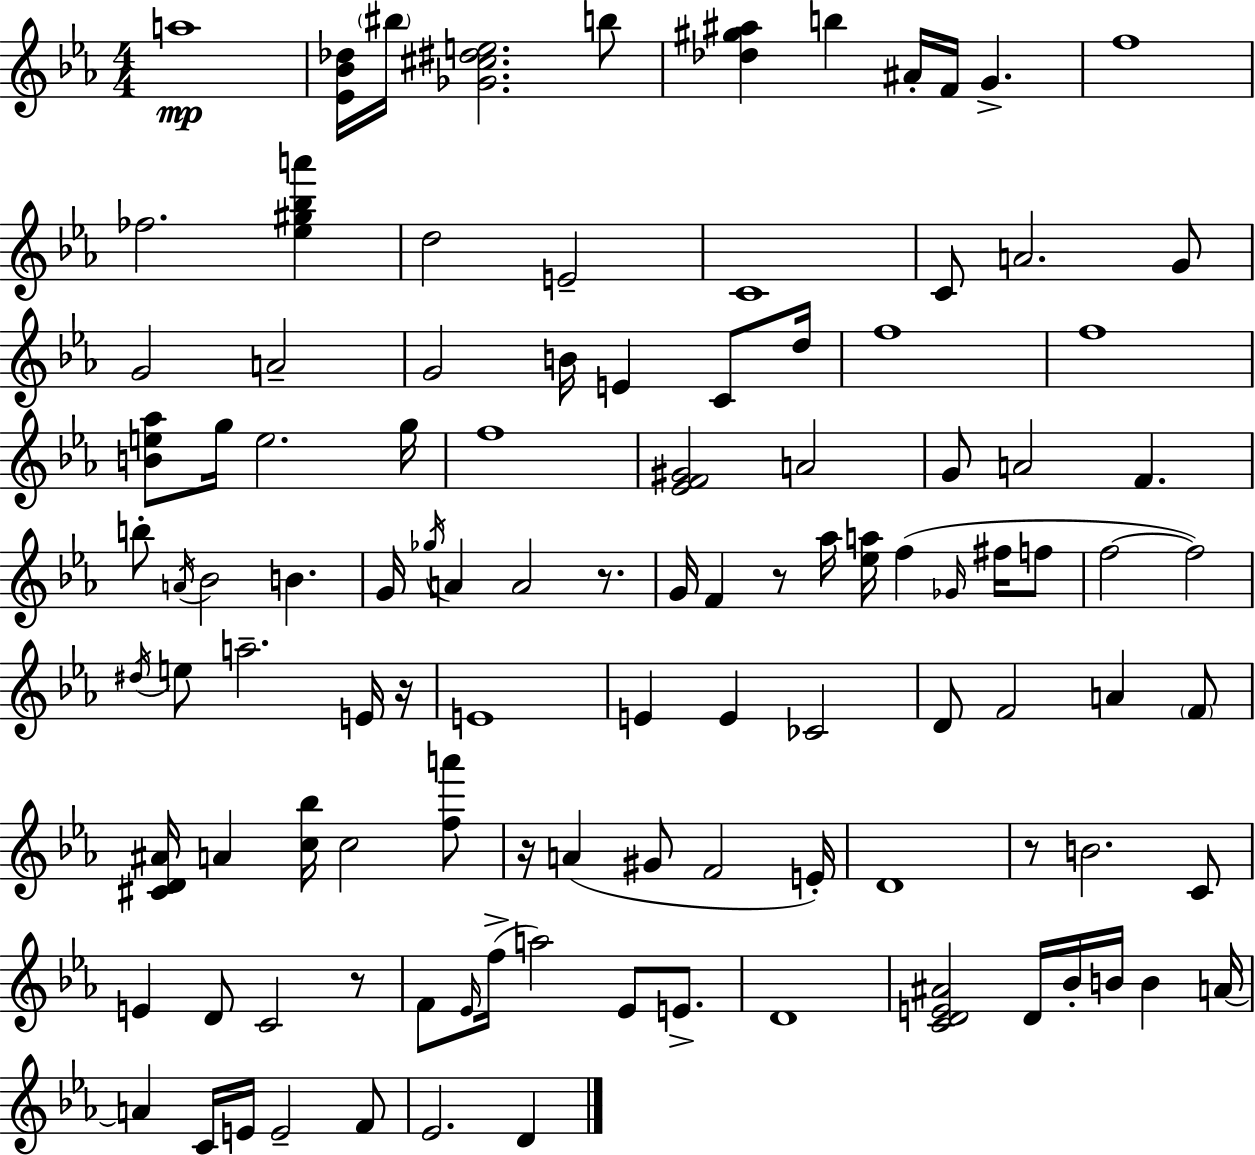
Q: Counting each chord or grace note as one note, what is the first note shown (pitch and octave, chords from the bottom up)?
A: A5